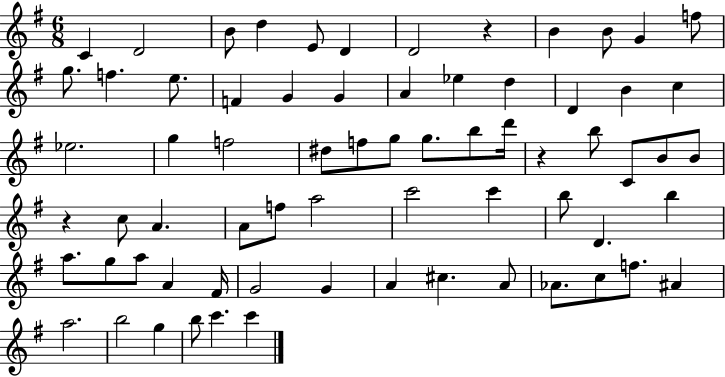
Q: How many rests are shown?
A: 3